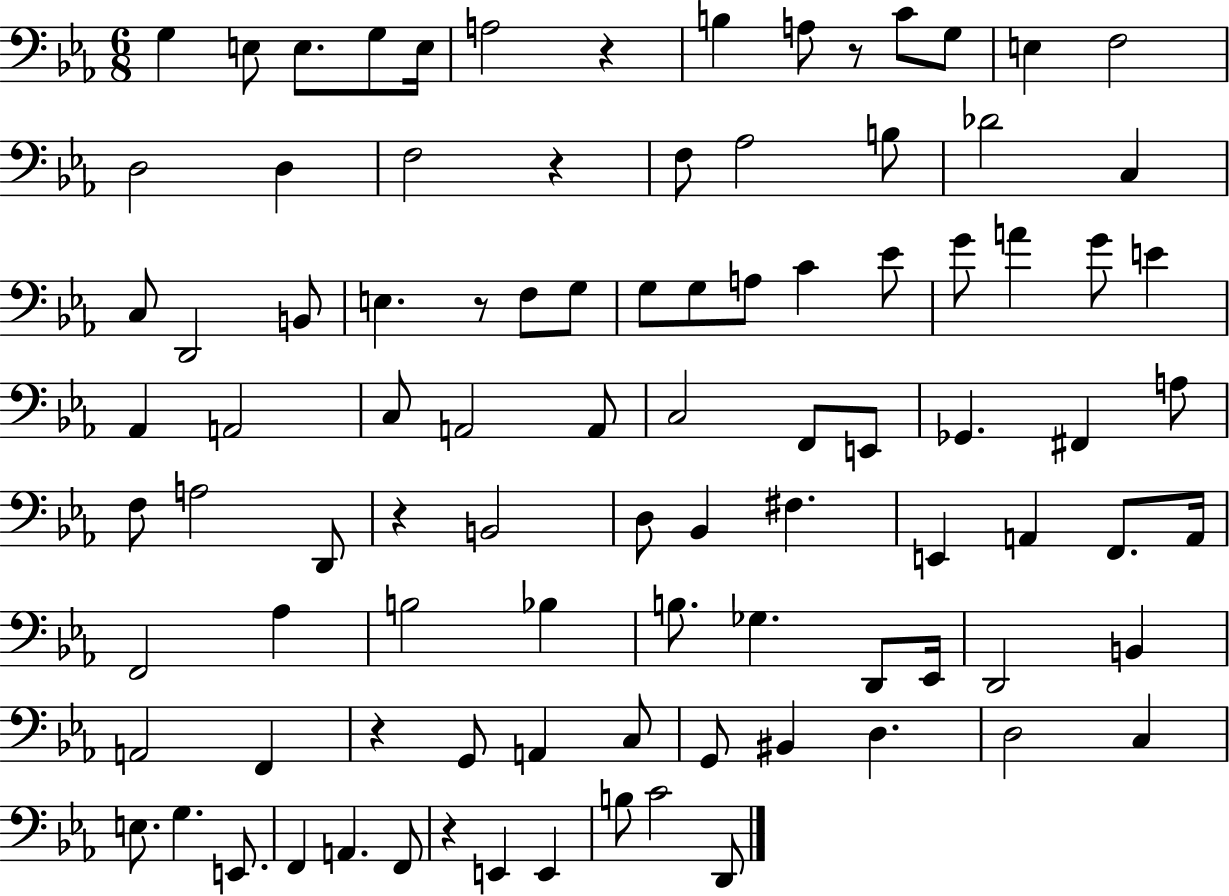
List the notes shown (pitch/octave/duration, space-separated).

G3/q E3/e E3/e. G3/e E3/s A3/h R/q B3/q A3/e R/e C4/e G3/e E3/q F3/h D3/h D3/q F3/h R/q F3/e Ab3/h B3/e Db4/h C3/q C3/e D2/h B2/e E3/q. R/e F3/e G3/e G3/e G3/e A3/e C4/q Eb4/e G4/e A4/q G4/e E4/q Ab2/q A2/h C3/e A2/h A2/e C3/h F2/e E2/e Gb2/q. F#2/q A3/e F3/e A3/h D2/e R/q B2/h D3/e Bb2/q F#3/q. E2/q A2/q F2/e. A2/s F2/h Ab3/q B3/h Bb3/q B3/e. Gb3/q. D2/e Eb2/s D2/h B2/q A2/h F2/q R/q G2/e A2/q C3/e G2/e B#2/q D3/q. D3/h C3/q E3/e. G3/q. E2/e. F2/q A2/q. F2/e R/q E2/q E2/q B3/e C4/h D2/e